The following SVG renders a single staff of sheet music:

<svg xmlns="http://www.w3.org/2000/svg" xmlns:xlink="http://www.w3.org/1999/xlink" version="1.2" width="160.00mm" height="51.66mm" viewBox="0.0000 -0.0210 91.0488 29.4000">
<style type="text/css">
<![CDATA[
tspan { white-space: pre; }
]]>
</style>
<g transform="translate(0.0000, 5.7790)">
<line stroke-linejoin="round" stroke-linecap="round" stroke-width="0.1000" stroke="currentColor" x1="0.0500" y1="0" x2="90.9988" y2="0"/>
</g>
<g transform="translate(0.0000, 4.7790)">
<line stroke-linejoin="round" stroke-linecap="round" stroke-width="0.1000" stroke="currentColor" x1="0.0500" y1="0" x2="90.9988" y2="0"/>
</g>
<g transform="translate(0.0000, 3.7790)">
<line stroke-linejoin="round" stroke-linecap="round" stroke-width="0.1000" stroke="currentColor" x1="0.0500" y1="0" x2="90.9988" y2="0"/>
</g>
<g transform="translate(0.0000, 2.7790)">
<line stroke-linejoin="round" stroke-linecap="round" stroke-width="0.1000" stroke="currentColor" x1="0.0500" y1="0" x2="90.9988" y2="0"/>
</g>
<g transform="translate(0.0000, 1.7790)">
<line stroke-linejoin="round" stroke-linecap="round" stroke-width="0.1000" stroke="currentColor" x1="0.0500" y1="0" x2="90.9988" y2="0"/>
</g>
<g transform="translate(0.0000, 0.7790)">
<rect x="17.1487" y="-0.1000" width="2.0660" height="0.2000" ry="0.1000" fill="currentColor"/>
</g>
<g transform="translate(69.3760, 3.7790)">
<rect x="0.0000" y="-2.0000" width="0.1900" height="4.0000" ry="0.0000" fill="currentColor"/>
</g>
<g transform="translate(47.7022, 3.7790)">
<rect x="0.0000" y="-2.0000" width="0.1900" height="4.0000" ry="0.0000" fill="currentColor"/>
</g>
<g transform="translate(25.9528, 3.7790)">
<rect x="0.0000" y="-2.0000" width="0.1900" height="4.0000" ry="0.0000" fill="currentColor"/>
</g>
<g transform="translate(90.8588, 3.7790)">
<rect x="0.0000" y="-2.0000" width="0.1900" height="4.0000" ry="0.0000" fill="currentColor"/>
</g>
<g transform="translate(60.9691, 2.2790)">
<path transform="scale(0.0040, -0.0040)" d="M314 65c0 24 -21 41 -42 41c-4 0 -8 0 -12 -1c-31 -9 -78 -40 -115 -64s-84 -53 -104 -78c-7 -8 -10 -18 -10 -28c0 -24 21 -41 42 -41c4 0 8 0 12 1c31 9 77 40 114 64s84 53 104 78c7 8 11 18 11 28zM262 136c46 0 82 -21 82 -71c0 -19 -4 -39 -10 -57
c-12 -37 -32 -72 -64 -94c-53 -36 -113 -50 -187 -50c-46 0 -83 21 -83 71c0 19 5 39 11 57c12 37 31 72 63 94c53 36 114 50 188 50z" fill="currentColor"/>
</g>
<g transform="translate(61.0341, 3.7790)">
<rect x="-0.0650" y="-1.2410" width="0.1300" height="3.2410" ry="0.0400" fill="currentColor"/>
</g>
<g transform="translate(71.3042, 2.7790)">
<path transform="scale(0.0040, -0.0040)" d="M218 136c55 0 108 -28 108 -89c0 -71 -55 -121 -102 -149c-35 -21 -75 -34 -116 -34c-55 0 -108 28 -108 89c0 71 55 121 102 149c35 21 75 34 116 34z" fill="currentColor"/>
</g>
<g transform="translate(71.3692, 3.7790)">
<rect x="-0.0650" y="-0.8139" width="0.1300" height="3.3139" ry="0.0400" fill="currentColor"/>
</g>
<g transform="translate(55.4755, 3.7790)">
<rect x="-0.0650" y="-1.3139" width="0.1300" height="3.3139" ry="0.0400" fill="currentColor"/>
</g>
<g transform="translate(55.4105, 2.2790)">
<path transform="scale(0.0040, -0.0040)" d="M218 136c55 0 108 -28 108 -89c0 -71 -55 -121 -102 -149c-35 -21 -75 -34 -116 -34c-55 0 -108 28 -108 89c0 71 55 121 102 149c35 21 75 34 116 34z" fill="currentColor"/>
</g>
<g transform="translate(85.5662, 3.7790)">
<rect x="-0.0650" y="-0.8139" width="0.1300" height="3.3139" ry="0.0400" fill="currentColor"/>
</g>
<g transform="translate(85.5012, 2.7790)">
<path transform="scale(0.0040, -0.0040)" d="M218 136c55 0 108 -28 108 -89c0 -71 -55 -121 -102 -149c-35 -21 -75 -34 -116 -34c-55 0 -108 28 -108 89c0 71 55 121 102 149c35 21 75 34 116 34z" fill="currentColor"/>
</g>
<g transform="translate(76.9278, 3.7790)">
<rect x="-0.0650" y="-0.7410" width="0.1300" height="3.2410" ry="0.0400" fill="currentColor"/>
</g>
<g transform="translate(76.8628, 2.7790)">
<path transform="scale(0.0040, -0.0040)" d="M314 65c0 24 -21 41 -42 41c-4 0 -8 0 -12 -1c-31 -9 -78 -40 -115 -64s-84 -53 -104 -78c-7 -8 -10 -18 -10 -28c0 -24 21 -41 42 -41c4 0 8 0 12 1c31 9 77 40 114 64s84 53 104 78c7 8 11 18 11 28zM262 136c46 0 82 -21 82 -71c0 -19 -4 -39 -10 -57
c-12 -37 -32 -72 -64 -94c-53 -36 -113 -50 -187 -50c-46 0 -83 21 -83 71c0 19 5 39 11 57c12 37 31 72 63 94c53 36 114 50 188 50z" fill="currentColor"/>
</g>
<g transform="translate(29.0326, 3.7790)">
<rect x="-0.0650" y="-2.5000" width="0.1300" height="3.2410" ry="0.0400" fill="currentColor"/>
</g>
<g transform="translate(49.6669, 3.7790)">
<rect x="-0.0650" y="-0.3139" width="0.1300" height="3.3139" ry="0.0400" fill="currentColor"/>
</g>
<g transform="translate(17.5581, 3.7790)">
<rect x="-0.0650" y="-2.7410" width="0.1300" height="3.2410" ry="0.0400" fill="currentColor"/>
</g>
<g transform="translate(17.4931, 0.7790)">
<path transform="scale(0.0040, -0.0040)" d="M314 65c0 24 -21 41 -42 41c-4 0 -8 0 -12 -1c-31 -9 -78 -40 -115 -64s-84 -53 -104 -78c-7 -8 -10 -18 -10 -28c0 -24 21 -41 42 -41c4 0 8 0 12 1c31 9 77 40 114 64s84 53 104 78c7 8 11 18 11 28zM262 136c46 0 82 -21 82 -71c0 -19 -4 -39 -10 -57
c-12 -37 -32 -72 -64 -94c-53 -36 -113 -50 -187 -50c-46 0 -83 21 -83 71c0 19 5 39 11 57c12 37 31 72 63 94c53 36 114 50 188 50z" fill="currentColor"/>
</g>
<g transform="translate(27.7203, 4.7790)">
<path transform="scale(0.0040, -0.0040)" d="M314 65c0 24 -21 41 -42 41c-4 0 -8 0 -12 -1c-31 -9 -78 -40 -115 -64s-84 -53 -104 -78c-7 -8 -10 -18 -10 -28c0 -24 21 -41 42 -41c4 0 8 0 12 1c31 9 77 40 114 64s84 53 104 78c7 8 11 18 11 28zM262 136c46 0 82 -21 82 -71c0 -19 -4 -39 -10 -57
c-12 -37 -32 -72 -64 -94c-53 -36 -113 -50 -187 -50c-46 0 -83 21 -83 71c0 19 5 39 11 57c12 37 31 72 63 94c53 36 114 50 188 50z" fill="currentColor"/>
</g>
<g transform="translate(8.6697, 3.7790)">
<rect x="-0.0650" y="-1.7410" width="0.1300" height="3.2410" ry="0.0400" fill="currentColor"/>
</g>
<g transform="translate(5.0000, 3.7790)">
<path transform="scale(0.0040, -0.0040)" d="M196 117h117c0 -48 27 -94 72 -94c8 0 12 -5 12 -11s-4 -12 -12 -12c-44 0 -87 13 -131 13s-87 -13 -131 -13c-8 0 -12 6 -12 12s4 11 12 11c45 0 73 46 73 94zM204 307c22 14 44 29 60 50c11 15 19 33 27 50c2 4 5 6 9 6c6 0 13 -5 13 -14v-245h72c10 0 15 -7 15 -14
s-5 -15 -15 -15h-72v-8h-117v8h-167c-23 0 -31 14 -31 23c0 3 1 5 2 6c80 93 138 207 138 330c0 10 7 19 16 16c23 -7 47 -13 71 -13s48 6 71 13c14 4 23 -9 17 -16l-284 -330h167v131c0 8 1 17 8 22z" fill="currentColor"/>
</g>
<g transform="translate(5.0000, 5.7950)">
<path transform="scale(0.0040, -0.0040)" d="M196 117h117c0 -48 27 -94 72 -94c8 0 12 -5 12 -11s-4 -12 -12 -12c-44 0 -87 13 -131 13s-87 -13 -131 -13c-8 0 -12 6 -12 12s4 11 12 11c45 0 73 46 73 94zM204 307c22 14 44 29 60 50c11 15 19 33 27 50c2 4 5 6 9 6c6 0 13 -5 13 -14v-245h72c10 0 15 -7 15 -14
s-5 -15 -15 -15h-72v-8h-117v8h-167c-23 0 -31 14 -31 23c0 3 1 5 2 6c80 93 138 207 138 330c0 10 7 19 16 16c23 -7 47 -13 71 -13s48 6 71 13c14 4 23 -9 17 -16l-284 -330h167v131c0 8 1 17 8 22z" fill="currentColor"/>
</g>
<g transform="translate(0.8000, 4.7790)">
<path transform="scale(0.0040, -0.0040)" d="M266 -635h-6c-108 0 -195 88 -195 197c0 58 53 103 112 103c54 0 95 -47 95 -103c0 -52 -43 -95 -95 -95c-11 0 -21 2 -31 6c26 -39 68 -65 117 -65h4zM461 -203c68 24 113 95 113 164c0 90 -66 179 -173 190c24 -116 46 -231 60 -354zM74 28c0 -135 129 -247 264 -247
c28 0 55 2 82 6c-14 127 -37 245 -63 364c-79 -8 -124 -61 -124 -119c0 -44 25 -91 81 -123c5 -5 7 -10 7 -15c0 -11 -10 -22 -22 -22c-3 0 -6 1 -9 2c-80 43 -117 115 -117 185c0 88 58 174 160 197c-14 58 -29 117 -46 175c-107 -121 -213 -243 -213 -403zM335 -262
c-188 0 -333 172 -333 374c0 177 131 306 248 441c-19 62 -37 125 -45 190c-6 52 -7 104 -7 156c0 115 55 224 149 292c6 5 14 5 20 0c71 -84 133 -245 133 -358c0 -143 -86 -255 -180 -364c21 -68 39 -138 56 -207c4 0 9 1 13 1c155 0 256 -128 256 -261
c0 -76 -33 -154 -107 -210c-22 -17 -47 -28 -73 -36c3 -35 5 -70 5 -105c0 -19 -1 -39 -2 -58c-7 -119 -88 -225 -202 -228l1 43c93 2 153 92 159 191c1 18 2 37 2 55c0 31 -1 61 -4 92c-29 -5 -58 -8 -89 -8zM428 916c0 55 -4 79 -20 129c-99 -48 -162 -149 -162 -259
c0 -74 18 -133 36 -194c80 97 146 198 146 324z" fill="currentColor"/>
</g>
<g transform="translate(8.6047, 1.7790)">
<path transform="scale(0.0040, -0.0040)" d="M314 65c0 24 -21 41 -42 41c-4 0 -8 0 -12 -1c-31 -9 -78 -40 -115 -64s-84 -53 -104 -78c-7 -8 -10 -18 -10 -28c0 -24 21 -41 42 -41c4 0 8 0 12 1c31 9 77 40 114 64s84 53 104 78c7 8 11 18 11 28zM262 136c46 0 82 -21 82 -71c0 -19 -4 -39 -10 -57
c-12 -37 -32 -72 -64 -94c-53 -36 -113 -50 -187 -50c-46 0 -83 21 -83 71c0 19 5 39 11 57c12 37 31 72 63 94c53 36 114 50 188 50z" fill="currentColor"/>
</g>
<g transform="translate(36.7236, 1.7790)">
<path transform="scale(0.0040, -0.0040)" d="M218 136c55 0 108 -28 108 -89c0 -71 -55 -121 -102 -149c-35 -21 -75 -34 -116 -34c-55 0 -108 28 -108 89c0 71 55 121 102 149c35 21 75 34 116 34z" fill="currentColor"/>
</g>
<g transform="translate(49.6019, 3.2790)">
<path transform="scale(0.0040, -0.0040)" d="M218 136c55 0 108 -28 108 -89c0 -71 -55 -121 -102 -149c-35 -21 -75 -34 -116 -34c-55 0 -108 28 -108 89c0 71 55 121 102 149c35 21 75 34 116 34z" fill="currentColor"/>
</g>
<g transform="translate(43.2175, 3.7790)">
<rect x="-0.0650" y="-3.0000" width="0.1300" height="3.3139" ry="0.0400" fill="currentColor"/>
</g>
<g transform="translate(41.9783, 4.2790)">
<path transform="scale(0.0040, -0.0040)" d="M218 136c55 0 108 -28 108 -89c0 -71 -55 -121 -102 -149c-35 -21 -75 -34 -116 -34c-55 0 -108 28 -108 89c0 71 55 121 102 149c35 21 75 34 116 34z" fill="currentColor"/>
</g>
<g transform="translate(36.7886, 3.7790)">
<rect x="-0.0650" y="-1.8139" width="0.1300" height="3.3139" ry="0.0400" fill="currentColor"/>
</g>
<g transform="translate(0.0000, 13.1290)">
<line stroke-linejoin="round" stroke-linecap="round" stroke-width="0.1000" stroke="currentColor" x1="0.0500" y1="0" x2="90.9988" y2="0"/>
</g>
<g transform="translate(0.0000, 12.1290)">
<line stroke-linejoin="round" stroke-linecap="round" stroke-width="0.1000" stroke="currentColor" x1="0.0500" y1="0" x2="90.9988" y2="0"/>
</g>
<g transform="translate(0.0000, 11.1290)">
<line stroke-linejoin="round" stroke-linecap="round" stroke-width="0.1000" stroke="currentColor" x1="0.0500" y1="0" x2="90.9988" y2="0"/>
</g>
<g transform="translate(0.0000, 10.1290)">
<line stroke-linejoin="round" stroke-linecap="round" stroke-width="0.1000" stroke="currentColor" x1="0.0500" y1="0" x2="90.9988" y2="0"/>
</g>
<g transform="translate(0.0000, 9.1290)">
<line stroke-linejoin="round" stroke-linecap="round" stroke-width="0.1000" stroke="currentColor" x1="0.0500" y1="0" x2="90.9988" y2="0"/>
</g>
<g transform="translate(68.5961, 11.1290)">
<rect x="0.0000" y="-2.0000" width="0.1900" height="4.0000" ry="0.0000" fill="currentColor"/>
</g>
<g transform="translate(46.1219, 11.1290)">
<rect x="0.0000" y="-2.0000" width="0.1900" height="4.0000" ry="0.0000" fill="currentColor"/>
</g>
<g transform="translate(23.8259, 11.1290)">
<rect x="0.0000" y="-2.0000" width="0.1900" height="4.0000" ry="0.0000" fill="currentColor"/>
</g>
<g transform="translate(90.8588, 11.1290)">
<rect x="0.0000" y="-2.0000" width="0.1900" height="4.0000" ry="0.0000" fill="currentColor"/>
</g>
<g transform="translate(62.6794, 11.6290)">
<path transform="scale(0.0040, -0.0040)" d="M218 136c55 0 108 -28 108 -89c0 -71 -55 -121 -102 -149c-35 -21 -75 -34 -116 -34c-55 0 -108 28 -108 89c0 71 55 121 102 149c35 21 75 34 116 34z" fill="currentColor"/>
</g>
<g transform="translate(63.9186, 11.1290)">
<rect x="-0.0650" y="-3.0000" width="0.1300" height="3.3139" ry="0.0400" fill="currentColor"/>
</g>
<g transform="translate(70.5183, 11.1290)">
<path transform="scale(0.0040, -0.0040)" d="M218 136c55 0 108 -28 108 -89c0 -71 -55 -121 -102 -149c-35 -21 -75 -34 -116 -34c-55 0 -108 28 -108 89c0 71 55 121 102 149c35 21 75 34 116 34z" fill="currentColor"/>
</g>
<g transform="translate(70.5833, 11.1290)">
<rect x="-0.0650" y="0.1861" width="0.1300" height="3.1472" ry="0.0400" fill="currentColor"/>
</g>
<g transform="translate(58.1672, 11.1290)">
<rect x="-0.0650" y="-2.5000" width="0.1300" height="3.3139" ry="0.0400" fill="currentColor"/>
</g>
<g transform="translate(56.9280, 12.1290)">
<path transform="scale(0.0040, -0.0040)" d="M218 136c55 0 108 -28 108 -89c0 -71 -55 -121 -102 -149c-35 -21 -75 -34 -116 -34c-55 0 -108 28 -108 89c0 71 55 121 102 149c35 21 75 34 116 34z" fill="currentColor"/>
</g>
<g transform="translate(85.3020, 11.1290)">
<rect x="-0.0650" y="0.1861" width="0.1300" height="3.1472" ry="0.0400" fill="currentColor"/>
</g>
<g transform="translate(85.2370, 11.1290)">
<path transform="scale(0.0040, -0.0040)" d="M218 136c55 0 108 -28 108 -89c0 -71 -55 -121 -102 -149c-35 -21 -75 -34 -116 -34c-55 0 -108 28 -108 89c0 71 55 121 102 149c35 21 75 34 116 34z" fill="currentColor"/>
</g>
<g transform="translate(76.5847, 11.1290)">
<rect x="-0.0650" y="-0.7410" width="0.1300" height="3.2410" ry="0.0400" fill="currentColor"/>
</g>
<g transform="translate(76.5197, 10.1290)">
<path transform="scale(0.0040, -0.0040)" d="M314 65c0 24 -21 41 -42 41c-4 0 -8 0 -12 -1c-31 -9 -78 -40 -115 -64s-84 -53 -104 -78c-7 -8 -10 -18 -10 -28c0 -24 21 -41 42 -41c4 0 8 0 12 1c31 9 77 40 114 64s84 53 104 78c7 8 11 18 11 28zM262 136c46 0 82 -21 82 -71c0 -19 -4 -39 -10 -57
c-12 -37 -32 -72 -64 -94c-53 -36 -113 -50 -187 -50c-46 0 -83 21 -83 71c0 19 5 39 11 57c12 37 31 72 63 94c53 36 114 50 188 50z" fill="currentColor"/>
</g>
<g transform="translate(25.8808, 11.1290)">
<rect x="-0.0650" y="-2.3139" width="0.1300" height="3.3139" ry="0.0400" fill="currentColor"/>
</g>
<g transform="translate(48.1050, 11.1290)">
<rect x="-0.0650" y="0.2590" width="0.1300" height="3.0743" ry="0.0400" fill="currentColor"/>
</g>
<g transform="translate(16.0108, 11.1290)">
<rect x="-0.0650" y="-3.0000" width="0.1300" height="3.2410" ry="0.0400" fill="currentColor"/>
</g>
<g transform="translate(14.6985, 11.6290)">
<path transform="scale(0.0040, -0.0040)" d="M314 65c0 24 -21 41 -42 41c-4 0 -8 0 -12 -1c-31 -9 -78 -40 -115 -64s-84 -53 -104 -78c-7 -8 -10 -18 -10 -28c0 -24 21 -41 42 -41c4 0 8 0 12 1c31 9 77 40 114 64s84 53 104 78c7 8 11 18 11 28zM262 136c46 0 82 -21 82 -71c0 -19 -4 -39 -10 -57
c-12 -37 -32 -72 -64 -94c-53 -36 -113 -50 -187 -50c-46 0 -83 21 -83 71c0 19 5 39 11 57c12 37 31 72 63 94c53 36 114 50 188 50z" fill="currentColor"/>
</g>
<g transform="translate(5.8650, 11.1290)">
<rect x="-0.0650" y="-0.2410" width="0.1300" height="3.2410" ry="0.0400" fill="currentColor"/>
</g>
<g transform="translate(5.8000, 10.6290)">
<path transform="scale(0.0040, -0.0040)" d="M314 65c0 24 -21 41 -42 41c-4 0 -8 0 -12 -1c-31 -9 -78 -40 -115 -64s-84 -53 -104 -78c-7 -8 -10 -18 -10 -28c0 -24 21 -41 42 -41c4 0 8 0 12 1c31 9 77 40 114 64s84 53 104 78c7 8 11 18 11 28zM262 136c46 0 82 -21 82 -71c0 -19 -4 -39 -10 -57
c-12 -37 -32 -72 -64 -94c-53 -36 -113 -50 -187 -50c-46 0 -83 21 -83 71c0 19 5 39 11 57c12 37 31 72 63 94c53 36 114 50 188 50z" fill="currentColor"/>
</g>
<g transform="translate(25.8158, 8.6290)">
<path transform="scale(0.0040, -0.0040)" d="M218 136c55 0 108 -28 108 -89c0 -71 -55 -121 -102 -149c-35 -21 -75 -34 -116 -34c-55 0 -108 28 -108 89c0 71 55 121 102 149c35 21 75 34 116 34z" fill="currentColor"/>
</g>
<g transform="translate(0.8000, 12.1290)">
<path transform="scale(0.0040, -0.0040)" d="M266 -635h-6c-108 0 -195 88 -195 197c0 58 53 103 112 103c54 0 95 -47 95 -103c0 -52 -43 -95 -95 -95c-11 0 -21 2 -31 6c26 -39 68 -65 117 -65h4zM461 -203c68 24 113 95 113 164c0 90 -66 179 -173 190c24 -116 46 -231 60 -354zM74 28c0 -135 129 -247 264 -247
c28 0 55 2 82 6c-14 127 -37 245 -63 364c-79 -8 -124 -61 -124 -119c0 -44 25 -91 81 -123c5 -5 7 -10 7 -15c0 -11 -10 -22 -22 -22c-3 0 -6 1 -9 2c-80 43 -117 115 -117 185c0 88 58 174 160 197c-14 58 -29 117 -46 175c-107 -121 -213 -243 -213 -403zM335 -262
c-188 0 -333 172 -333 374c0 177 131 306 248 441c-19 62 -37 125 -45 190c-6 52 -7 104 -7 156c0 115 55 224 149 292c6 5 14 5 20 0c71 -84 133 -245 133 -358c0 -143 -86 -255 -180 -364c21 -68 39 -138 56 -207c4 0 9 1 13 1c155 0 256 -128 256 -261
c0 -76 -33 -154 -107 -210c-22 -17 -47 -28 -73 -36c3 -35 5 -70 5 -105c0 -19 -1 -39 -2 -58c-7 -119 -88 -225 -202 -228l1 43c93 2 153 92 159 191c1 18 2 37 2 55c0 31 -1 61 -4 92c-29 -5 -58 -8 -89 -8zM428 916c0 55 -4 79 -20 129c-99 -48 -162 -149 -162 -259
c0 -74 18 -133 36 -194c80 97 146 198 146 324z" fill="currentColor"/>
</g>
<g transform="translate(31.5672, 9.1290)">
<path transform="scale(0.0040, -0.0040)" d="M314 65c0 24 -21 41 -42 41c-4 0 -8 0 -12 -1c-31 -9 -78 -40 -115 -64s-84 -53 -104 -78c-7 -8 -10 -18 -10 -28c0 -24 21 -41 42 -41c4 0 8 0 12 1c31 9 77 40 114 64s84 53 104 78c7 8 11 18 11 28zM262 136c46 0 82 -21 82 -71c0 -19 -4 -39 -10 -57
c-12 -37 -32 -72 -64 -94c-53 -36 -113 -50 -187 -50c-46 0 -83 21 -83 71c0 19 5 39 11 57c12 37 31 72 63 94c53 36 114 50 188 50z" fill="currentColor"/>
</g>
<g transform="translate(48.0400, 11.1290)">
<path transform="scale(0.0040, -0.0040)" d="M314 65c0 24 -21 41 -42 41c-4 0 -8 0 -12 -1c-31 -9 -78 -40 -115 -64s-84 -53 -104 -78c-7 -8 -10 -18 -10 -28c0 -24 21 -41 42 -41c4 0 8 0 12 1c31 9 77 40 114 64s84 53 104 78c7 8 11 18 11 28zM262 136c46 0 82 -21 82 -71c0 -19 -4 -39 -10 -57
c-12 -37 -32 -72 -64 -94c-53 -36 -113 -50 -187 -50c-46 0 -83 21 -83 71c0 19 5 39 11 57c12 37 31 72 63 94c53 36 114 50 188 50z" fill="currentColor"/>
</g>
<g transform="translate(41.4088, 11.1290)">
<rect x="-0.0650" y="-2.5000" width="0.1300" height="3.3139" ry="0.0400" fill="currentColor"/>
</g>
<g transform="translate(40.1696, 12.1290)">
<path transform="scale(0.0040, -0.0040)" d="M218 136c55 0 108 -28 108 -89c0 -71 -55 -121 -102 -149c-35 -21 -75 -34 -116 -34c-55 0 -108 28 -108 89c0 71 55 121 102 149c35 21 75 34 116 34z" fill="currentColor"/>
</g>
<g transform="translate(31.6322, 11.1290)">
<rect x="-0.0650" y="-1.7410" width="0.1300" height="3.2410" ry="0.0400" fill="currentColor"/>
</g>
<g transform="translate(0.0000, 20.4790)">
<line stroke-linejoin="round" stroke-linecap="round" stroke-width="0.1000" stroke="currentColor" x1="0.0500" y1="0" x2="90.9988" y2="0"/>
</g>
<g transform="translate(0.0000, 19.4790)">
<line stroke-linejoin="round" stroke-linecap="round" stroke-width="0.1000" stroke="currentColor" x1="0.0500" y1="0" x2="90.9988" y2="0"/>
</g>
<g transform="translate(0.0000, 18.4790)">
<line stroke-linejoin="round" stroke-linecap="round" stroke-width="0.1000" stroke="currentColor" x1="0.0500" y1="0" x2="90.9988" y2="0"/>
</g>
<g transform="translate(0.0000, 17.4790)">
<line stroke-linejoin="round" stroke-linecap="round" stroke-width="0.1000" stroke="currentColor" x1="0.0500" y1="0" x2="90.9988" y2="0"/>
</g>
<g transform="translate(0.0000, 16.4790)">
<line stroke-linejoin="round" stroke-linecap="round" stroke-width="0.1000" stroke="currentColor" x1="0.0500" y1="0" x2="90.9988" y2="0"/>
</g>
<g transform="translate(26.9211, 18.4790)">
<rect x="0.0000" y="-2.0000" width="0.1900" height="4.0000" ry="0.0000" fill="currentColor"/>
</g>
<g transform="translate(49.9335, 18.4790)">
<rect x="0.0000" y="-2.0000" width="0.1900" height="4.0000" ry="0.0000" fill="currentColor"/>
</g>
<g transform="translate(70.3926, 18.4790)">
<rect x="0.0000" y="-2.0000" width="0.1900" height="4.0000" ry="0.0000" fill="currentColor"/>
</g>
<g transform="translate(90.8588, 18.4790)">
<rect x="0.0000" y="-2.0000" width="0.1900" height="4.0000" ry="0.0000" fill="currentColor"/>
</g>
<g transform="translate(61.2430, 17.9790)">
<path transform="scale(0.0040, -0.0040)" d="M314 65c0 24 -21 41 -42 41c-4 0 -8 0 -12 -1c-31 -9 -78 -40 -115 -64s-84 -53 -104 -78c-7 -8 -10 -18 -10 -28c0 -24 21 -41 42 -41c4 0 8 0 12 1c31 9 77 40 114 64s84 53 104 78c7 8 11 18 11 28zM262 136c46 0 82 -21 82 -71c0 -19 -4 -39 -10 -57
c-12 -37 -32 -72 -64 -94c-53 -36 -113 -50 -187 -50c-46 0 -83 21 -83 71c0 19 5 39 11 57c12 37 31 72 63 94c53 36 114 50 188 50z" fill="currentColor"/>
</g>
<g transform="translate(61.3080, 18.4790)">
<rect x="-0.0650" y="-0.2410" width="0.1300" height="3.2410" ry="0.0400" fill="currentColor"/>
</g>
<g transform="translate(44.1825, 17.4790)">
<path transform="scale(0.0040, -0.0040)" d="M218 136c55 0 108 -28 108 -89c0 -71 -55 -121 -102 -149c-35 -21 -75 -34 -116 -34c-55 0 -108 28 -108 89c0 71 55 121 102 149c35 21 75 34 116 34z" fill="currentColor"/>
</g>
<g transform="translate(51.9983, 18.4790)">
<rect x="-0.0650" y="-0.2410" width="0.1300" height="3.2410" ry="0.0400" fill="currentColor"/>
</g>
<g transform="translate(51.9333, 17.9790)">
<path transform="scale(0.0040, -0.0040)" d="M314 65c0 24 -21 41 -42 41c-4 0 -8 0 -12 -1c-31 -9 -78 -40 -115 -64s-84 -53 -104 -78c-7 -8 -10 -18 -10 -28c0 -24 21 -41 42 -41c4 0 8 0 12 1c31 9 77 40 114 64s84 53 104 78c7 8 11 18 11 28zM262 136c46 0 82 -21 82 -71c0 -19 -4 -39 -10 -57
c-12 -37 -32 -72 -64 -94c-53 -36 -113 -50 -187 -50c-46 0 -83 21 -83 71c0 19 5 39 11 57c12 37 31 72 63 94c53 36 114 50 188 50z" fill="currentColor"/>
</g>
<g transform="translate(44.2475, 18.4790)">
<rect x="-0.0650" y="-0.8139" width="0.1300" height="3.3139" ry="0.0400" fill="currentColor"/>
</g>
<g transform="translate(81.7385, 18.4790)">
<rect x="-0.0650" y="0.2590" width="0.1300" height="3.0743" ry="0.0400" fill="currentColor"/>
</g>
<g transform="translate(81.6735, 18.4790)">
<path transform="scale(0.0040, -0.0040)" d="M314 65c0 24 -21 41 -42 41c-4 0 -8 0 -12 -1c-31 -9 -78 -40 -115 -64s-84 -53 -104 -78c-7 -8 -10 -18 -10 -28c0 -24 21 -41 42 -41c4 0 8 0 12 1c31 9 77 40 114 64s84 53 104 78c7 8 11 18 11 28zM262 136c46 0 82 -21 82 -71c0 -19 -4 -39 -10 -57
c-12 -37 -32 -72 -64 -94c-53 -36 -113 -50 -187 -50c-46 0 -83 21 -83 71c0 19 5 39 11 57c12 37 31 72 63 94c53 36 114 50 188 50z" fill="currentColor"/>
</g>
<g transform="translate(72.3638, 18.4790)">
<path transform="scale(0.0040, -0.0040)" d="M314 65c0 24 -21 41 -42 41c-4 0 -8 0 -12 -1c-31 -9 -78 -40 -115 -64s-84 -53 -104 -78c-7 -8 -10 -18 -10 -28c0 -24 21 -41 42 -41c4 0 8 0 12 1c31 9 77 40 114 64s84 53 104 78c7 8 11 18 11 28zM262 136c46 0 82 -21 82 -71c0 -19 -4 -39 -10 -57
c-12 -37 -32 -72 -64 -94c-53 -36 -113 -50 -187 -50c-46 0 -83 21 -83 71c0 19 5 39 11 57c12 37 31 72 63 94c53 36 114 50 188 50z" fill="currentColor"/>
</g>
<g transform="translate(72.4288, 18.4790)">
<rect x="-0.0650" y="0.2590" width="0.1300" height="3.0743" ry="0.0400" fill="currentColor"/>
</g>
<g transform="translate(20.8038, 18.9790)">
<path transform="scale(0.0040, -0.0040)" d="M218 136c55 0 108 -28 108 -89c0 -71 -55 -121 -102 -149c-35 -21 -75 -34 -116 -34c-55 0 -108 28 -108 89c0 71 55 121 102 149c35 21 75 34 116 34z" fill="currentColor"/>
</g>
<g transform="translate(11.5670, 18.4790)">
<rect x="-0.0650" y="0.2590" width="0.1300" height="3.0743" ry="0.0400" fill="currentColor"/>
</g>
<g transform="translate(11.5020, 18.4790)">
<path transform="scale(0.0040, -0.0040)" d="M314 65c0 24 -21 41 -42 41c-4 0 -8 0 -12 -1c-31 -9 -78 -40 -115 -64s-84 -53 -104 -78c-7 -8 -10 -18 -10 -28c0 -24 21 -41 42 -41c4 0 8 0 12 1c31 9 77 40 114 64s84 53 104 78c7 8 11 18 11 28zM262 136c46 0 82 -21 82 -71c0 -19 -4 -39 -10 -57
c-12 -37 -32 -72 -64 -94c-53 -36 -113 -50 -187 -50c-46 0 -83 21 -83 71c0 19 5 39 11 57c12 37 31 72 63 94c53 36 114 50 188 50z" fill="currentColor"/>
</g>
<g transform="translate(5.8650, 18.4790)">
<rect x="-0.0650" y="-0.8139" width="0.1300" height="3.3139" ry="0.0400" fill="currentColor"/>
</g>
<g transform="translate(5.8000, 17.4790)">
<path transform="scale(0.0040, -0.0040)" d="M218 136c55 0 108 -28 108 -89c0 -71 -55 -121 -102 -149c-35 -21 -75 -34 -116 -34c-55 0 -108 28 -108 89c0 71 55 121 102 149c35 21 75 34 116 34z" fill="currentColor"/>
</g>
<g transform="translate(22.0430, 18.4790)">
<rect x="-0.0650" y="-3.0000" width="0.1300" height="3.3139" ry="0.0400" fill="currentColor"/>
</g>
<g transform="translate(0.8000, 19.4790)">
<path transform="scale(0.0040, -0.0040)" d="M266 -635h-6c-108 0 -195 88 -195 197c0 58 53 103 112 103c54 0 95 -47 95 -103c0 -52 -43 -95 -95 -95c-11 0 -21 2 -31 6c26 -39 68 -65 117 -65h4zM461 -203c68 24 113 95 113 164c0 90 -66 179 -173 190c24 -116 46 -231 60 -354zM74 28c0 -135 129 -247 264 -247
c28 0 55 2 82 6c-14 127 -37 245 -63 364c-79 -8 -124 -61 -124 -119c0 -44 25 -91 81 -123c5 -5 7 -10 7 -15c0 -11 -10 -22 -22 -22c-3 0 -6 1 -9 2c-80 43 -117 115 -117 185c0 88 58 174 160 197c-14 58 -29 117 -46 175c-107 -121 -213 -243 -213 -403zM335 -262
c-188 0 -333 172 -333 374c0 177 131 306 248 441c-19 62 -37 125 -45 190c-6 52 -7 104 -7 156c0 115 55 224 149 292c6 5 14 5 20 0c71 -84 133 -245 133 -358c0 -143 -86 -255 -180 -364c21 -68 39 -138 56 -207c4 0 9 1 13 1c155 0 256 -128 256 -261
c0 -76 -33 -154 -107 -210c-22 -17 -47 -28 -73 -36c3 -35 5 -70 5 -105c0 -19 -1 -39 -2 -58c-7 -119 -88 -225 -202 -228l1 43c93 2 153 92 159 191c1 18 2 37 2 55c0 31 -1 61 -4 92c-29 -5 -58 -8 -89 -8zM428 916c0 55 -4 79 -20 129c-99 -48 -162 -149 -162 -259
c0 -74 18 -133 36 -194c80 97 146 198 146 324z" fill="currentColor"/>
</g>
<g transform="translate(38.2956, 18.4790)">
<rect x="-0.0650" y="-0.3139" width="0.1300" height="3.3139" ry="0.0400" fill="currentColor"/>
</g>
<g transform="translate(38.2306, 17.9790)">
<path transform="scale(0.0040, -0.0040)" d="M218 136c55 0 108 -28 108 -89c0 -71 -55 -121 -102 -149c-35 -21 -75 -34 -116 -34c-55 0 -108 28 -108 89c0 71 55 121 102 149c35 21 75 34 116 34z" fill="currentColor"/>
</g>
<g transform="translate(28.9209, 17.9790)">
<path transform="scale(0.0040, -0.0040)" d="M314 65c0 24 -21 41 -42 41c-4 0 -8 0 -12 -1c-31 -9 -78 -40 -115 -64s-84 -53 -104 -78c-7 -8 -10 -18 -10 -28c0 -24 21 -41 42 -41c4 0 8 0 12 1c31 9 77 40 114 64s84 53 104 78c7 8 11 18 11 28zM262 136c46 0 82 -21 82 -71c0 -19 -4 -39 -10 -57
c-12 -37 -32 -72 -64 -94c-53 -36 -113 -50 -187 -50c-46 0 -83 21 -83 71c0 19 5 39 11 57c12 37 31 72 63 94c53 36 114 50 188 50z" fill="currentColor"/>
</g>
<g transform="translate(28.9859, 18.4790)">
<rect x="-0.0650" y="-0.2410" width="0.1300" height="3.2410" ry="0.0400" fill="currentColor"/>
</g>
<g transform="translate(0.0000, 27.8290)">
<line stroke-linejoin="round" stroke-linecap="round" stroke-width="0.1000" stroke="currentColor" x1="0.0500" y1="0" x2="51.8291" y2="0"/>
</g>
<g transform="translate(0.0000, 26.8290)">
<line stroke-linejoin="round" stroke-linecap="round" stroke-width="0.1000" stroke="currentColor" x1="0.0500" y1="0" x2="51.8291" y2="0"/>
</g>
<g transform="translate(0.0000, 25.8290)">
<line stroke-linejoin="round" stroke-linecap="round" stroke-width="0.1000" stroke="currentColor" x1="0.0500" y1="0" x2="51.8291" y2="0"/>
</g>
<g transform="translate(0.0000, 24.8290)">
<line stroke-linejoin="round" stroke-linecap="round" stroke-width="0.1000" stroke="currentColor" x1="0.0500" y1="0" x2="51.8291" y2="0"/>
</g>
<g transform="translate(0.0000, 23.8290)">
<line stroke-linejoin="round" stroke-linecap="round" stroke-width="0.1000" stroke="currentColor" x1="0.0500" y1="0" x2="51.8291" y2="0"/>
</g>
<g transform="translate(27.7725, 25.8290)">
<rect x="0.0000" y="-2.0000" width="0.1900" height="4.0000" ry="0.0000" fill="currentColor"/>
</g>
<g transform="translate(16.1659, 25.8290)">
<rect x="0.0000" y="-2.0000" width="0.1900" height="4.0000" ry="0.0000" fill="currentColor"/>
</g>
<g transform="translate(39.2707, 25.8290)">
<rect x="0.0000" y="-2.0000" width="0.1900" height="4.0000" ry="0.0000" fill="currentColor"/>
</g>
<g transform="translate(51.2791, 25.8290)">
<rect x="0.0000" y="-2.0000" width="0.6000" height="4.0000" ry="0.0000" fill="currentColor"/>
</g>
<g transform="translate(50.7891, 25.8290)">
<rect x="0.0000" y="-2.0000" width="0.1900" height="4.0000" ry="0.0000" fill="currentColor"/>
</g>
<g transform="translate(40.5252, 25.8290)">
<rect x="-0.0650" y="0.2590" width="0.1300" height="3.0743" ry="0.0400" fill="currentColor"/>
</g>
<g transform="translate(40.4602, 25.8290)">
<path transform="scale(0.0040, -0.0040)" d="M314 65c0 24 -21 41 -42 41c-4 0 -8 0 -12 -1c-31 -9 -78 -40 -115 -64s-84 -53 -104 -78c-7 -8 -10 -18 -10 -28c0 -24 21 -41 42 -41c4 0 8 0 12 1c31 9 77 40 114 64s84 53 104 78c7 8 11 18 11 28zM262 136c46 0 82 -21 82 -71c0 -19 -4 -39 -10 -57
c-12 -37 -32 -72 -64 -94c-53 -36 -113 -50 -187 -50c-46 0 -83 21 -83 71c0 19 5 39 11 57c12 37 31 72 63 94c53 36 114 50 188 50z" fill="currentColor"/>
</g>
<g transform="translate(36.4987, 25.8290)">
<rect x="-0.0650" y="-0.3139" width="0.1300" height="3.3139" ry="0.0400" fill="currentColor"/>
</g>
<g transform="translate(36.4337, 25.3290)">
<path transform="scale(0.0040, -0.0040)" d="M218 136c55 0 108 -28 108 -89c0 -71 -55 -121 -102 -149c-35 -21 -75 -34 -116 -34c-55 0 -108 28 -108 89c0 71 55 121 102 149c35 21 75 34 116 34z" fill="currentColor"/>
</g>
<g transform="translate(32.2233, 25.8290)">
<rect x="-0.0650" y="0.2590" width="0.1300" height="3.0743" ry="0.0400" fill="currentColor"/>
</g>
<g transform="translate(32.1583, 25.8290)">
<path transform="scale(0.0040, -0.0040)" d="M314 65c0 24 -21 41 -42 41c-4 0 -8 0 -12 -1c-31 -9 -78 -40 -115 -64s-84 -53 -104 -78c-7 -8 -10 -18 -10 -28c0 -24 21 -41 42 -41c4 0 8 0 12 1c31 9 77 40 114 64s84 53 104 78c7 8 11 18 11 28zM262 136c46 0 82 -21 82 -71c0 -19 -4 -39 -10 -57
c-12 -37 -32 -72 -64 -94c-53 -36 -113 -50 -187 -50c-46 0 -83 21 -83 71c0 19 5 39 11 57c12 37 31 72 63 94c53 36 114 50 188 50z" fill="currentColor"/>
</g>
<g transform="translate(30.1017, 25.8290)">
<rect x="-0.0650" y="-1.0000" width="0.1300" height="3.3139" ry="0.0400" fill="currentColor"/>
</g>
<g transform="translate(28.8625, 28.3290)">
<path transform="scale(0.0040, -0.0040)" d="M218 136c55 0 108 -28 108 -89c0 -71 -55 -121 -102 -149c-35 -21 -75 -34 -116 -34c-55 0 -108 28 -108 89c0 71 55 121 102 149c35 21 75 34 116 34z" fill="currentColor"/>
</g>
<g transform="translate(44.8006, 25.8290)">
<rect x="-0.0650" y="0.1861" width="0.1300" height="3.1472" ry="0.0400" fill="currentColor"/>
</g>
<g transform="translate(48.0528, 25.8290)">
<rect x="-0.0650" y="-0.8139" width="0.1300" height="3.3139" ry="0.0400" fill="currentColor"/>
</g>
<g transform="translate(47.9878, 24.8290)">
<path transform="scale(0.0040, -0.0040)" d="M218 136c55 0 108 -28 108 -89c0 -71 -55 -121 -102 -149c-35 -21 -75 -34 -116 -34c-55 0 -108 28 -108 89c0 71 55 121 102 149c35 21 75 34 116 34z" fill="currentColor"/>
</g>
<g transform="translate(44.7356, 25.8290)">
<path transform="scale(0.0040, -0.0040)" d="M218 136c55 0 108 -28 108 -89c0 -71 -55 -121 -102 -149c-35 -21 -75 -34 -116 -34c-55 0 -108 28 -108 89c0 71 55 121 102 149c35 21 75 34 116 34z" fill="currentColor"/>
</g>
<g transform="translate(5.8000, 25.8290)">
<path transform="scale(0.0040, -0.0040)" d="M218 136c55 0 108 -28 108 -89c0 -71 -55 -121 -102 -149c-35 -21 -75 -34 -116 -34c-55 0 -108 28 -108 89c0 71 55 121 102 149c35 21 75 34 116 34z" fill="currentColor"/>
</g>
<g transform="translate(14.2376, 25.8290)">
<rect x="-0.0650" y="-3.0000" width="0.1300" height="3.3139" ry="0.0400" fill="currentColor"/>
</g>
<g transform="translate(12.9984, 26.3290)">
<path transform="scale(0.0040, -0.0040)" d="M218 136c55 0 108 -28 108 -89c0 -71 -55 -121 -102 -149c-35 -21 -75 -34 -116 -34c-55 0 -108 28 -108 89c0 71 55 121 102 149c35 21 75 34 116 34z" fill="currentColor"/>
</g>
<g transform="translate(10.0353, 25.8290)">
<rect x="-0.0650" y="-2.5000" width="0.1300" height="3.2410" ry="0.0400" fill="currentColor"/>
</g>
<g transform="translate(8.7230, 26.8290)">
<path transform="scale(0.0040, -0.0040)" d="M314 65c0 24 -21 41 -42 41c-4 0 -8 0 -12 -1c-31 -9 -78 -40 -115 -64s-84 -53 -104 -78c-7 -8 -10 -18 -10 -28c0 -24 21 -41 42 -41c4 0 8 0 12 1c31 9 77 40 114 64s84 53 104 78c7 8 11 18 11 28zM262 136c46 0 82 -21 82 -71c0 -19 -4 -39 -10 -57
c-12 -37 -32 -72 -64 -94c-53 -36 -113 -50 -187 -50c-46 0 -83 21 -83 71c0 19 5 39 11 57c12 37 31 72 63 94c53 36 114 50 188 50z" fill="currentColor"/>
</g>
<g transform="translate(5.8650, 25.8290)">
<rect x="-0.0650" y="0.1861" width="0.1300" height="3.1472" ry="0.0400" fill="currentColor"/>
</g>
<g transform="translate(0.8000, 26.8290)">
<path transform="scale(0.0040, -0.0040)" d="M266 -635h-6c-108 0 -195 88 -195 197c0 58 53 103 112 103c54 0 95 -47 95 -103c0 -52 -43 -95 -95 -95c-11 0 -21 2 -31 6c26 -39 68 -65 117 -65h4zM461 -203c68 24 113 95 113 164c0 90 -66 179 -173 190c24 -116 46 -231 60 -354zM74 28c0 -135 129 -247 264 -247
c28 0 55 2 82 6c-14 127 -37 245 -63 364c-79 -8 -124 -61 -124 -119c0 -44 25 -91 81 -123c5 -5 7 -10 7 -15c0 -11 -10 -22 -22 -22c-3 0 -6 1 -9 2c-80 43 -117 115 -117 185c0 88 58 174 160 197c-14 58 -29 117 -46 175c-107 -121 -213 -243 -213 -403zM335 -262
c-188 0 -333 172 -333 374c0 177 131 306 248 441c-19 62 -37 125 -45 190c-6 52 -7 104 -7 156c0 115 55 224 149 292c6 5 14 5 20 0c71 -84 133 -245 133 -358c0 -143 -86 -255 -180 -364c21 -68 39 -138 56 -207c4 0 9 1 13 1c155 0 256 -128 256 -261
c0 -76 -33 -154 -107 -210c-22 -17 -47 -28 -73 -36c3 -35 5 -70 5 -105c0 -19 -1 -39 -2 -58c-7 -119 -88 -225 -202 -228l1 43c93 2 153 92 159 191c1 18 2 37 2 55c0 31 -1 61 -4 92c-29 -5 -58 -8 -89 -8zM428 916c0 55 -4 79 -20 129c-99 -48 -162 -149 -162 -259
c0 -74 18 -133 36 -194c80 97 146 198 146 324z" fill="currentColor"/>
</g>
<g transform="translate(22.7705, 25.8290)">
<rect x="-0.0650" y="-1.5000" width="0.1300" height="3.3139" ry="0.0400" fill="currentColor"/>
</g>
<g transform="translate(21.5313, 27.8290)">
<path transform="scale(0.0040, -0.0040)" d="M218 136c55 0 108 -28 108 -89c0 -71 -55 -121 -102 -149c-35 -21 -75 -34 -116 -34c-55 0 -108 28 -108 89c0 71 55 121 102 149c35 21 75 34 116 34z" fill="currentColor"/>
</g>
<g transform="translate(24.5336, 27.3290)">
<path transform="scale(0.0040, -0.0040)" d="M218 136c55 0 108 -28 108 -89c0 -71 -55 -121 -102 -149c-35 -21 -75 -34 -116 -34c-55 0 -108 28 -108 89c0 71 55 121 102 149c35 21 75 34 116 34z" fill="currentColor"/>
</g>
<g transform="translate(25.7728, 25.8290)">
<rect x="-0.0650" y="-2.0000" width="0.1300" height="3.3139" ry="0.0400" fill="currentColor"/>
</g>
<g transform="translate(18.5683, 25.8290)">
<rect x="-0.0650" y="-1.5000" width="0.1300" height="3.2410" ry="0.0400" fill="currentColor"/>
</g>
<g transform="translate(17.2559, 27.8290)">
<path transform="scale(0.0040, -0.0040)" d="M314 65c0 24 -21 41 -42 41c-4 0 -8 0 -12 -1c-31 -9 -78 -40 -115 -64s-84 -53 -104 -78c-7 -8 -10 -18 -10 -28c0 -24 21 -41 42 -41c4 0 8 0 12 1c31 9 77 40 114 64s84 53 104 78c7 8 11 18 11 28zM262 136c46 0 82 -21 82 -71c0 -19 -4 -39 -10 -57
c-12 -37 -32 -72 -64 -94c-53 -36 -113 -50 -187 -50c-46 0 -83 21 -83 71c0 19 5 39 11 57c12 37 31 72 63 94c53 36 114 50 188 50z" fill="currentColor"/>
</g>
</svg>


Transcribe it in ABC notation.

X:1
T:
M:4/4
L:1/8
K:C
f4 a4 | G4 f2 A2 | c2 e2 e4 | d2 d4 d2 |
c4 A4 | g2 f4 G2 | B4 G2 A2 | B2 d4 B2 |
d2 B4 A2 | c4 c2 d2 | c4 c4 | B4 B4 |
B2 G4 A2 | E4 E2 F2 | D2 B4 c2 | B4 B2 d2 |]